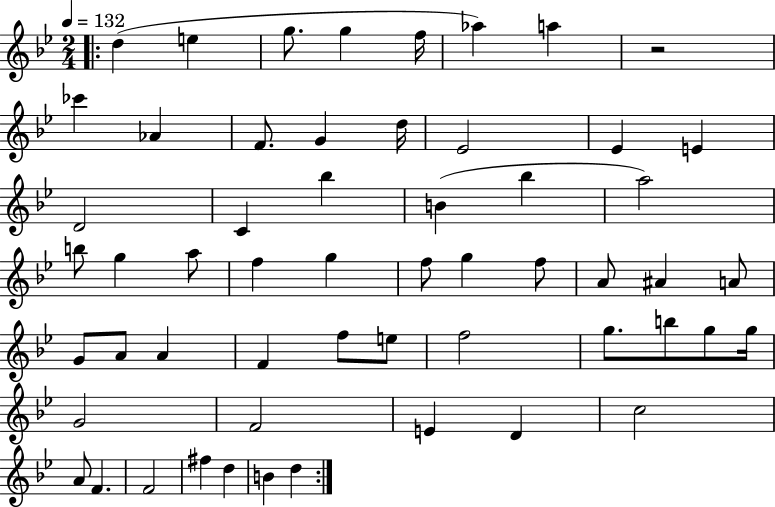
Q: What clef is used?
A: treble